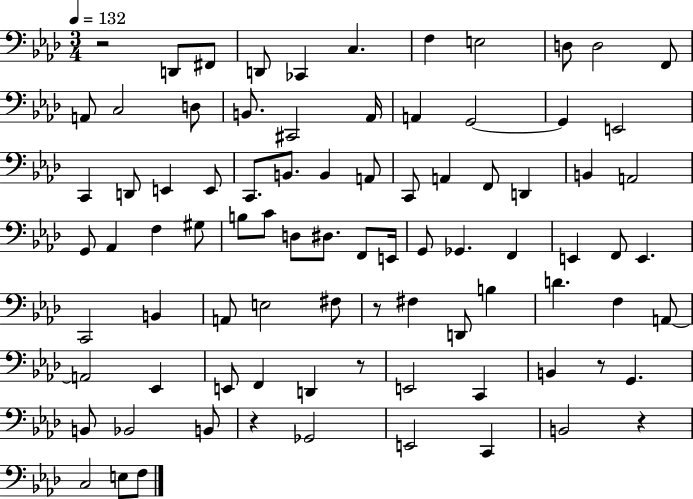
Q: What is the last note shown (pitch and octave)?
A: F3